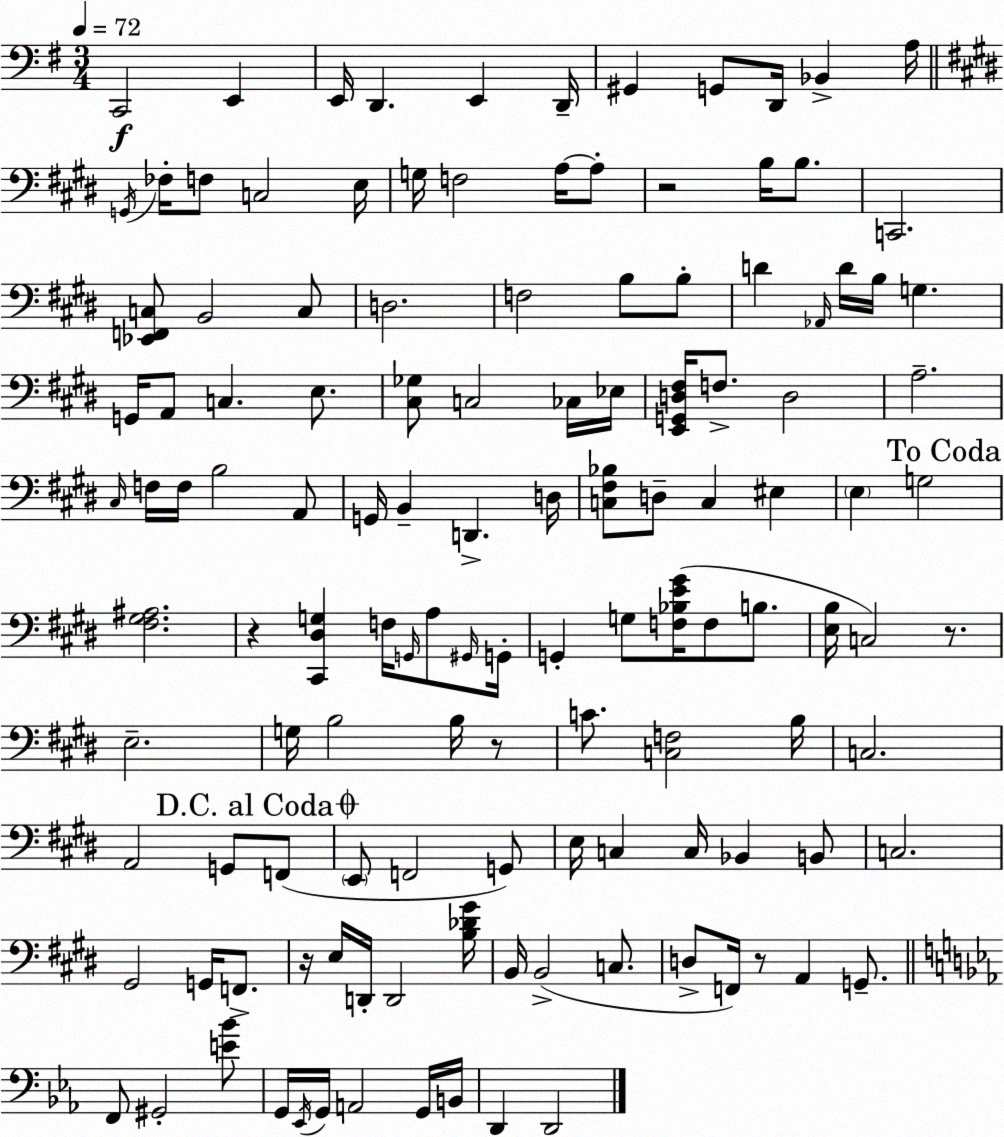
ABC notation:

X:1
T:
M:3/4
L:1/8
Q:1/4=72
K:Em clef=bass
!f!C,,4 E,,2 | E,,/2 D,,3 E,,2 !tenuto!D,,/2 | ^G,,2 =G,, D,,/2 !accent!_B,,2 A,/2 ||
K:E clef=bass
{/=G,,/2} ._F,/2 =F, =C,4 E,/2 | =G,/2 =F,4 A,/2- .A, | z4 B,/2 B,3/2 | =C,,6 |
[_E,,=F,,=C,] B,,4 =C, | =D,6 | =F,4 B, .B, | =D2 {_A,,/2} =D/2 B,/2 =G,3 |
=G,,/2 A,, =C,3 E,3/2 | [C,_G,] =C,4 _C,/2 _E,/2 | [E,,=G,,=D,F,]/2 !accent!=F,3/2 =D,4 | !tenuto!A,6 |
{C,/2} =F,/2 =F,/2 B,4 A,, | =G,,/2 !tenuto!B,,2 !accent!=D,,3 =D,/2 | [=C,F,_B,] !tenuto!=D, =C,2 ^E,2 | E,2 =G,4 "^To Coda"|
[F,G,^A,]6 | z2 [C,,D,=G,]2 =F,/2 {=G,,/2} A, {^G,,/2} .=G,,/2 | .=G,,2 =G, ([=F,_B,E^G]/2 =F, =B,3/2 | [E,B,]/2 =C,4) z3/2 |
!tenuto!E,6 | =G,/2 B,4 B,/2 z | =C3/2 [=C,=F,]4 B,/2 | =C,6 |
A,,4 =G,, (=F,, "^D.C. al Coda"| !coda!E,, =F,,4 =G,,) | E,/2 =C,2 =C,/2 _B,,2 =B,, | =C,6 |
G,,4 =G,,/2 !accent!=F,,3/2 | z/2 E,/2 .=D,,/2 =D,,4 [B,_DG]/2 | B,,/2 (!accent!B,,4 =C,3/2 | !accent!=D, =F,,/2) z A,,2 !tenuto!=G,,3/2 ||
K:Cm clef=bass
F,, .^G,,4 [=EB] | G,,/2 {/E,,/2} G,,/2 =A,,4 G,,/2 =B,,/2 | D,,2 D,,4 |]